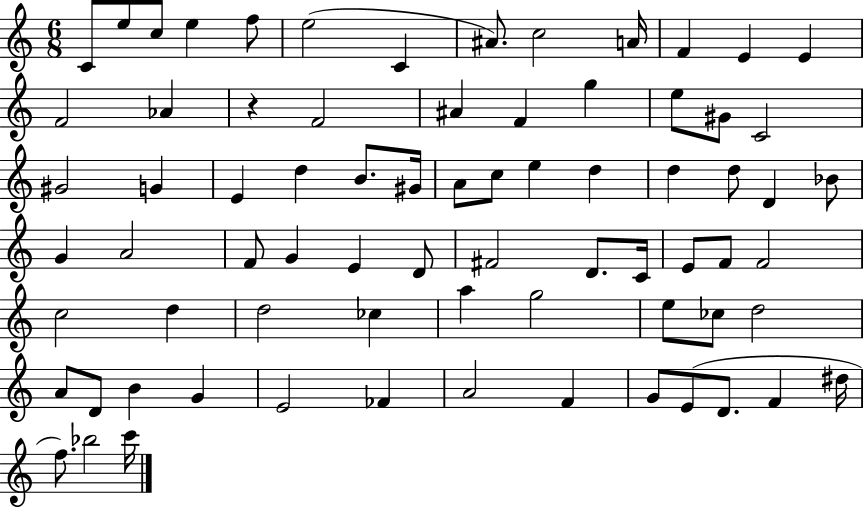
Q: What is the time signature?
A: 6/8